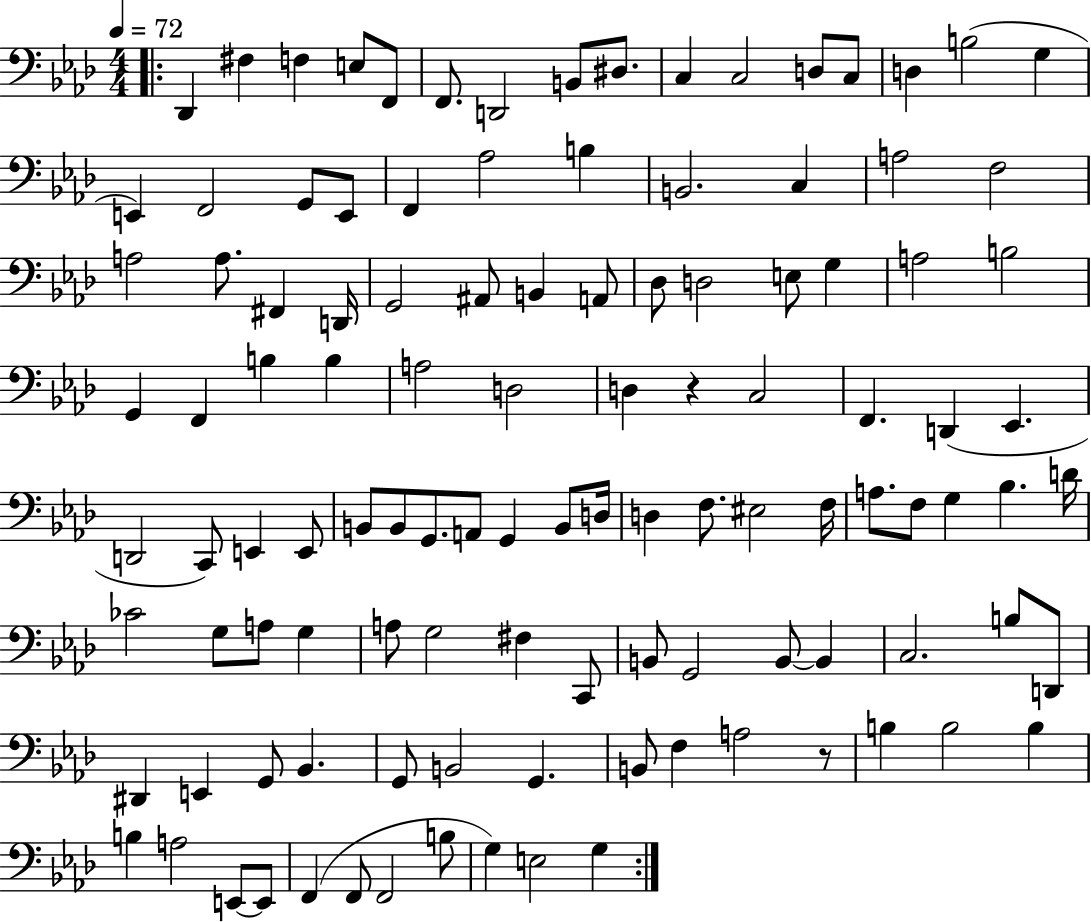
{
  \clef bass
  \numericTimeSignature
  \time 4/4
  \key aes \major
  \tempo 4 = 72
  \repeat volta 2 { \bar ".|:" des,4 fis4 f4 e8 f,8 | f,8. d,2 b,8 dis8. | c4 c2 d8 c8 | d4 b2( g4 | \break e,4) f,2 g,8 e,8 | f,4 aes2 b4 | b,2. c4 | a2 f2 | \break a2 a8. fis,4 d,16 | g,2 ais,8 b,4 a,8 | des8 d2 e8 g4 | a2 b2 | \break g,4 f,4 b4 b4 | a2 d2 | d4 r4 c2 | f,4. d,4( ees,4. | \break d,2 c,8) e,4 e,8 | b,8 b,8 g,8. a,8 g,4 b,8 d16 | d4 f8. eis2 f16 | a8. f8 g4 bes4. d'16 | \break ces'2 g8 a8 g4 | a8 g2 fis4 c,8 | b,8 g,2 b,8~ b,4 | c2. b8 d,8 | \break dis,4 e,4 g,8 bes,4. | g,8 b,2 g,4. | b,8 f4 a2 r8 | b4 b2 b4 | \break b4 a2 e,8~ e,8 | f,4( f,8 f,2 b8 | g4) e2 g4 | }
}